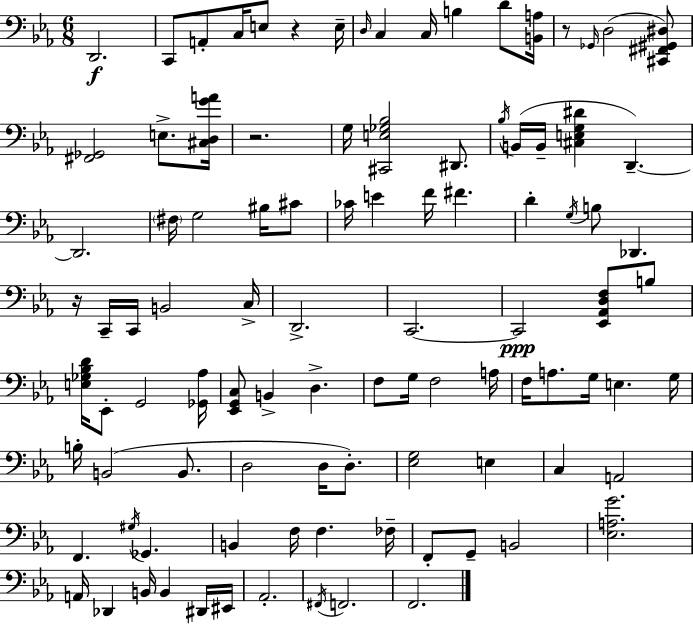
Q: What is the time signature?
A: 6/8